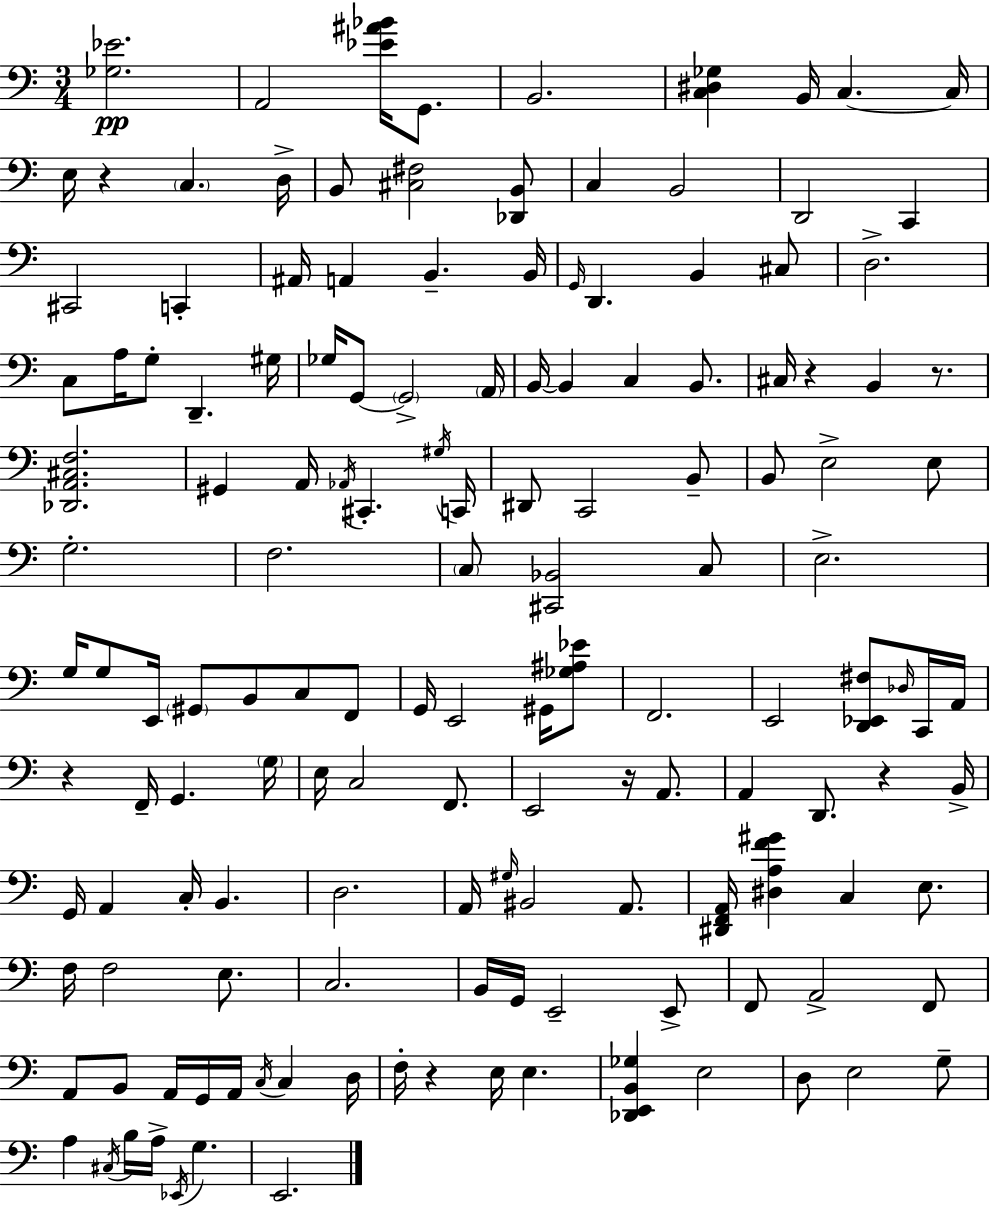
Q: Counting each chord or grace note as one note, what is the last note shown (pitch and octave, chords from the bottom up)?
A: E2